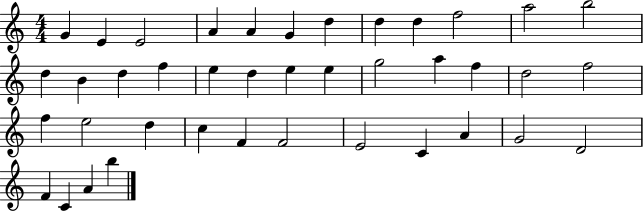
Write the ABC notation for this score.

X:1
T:
M:4/4
L:1/8
K:C
G2 E2 E4 | A2 A2 G2 d2 | d2 d2 f4 | a4 b4 |
d2 B2 d2 f2 | e2 d2 e2 e2 | g4 a2 f2 | d4 f4 |
f2 e4 d2 | c2 F2 F4 | E4 C2 A2 | G4 D4 |
F2 C2 A2 b2 |]